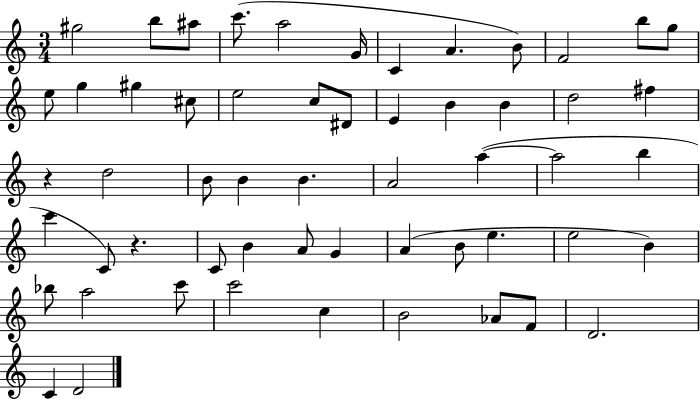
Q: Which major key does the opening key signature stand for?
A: C major